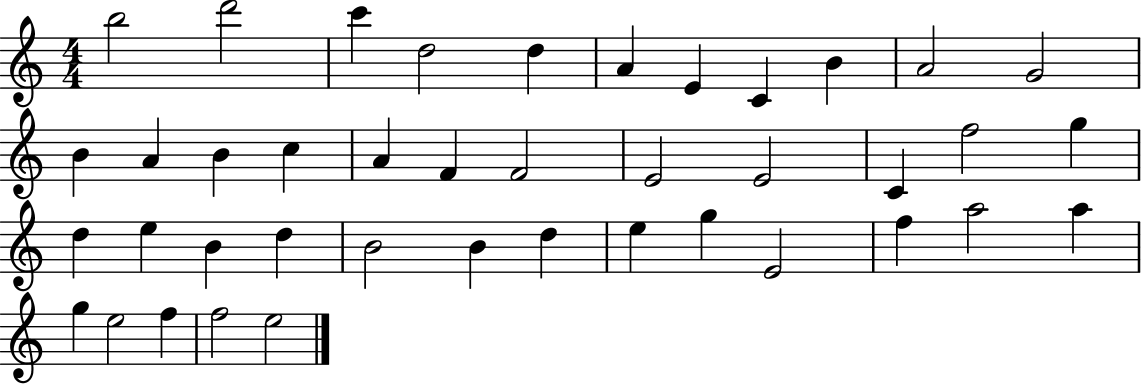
X:1
T:
M:4/4
L:1/8
K:C
b4 d'4 | c'2 d4 d2 | A2 E2 C2 B2 | A4 G4 |
B2 A2 B2 c2 | A2 F2 F4 | E4 E4 | C2 f4 g2 |
d2 e2 B2 d2 | B4 B2 d2 | e2 g2 E4 | f2 a4 a2 |
g2 e4 f2 | f4 e4 |]